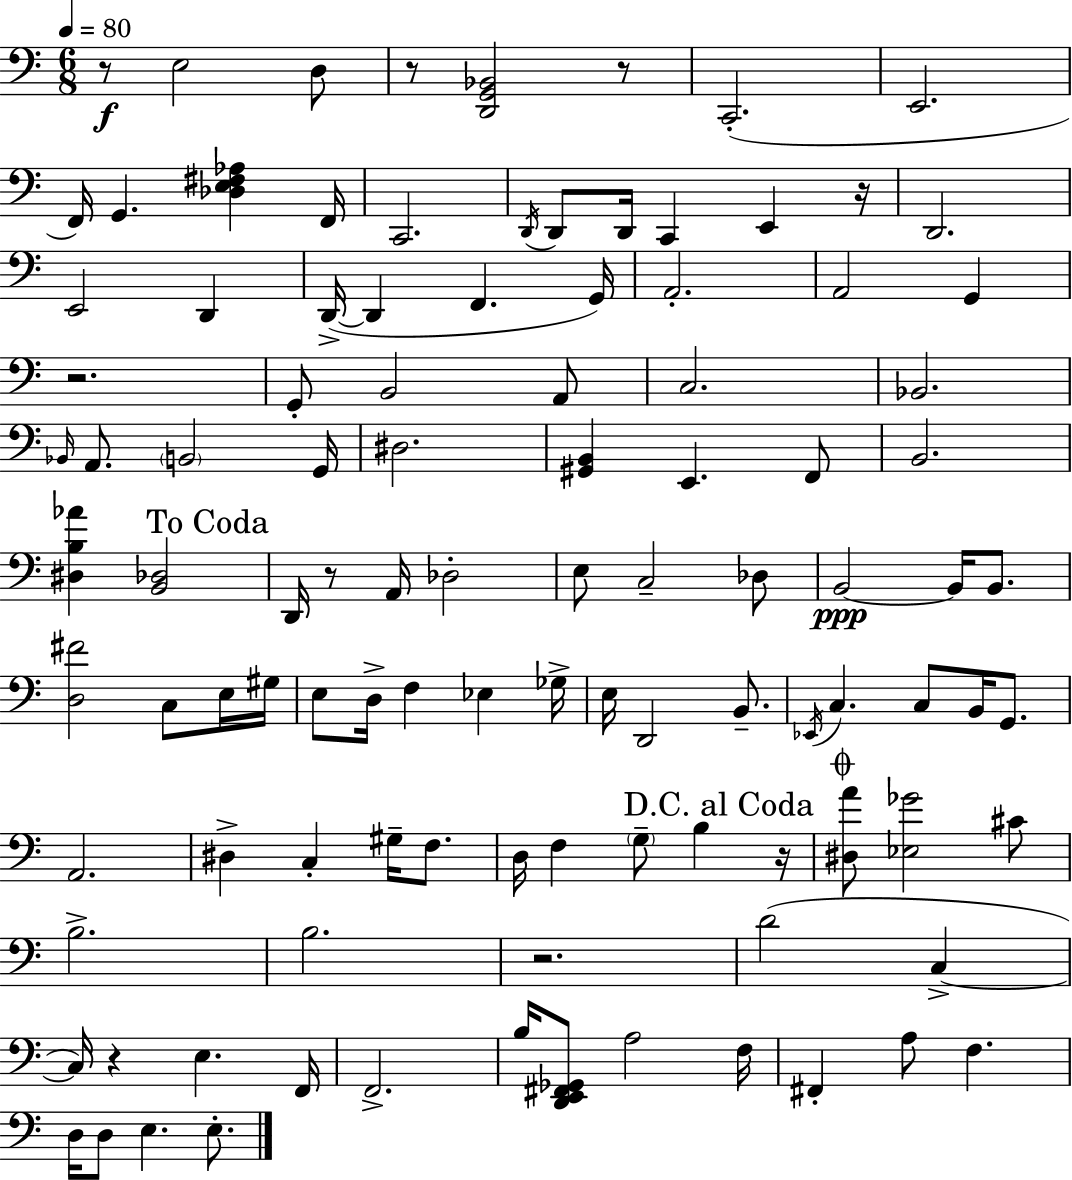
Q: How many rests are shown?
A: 9